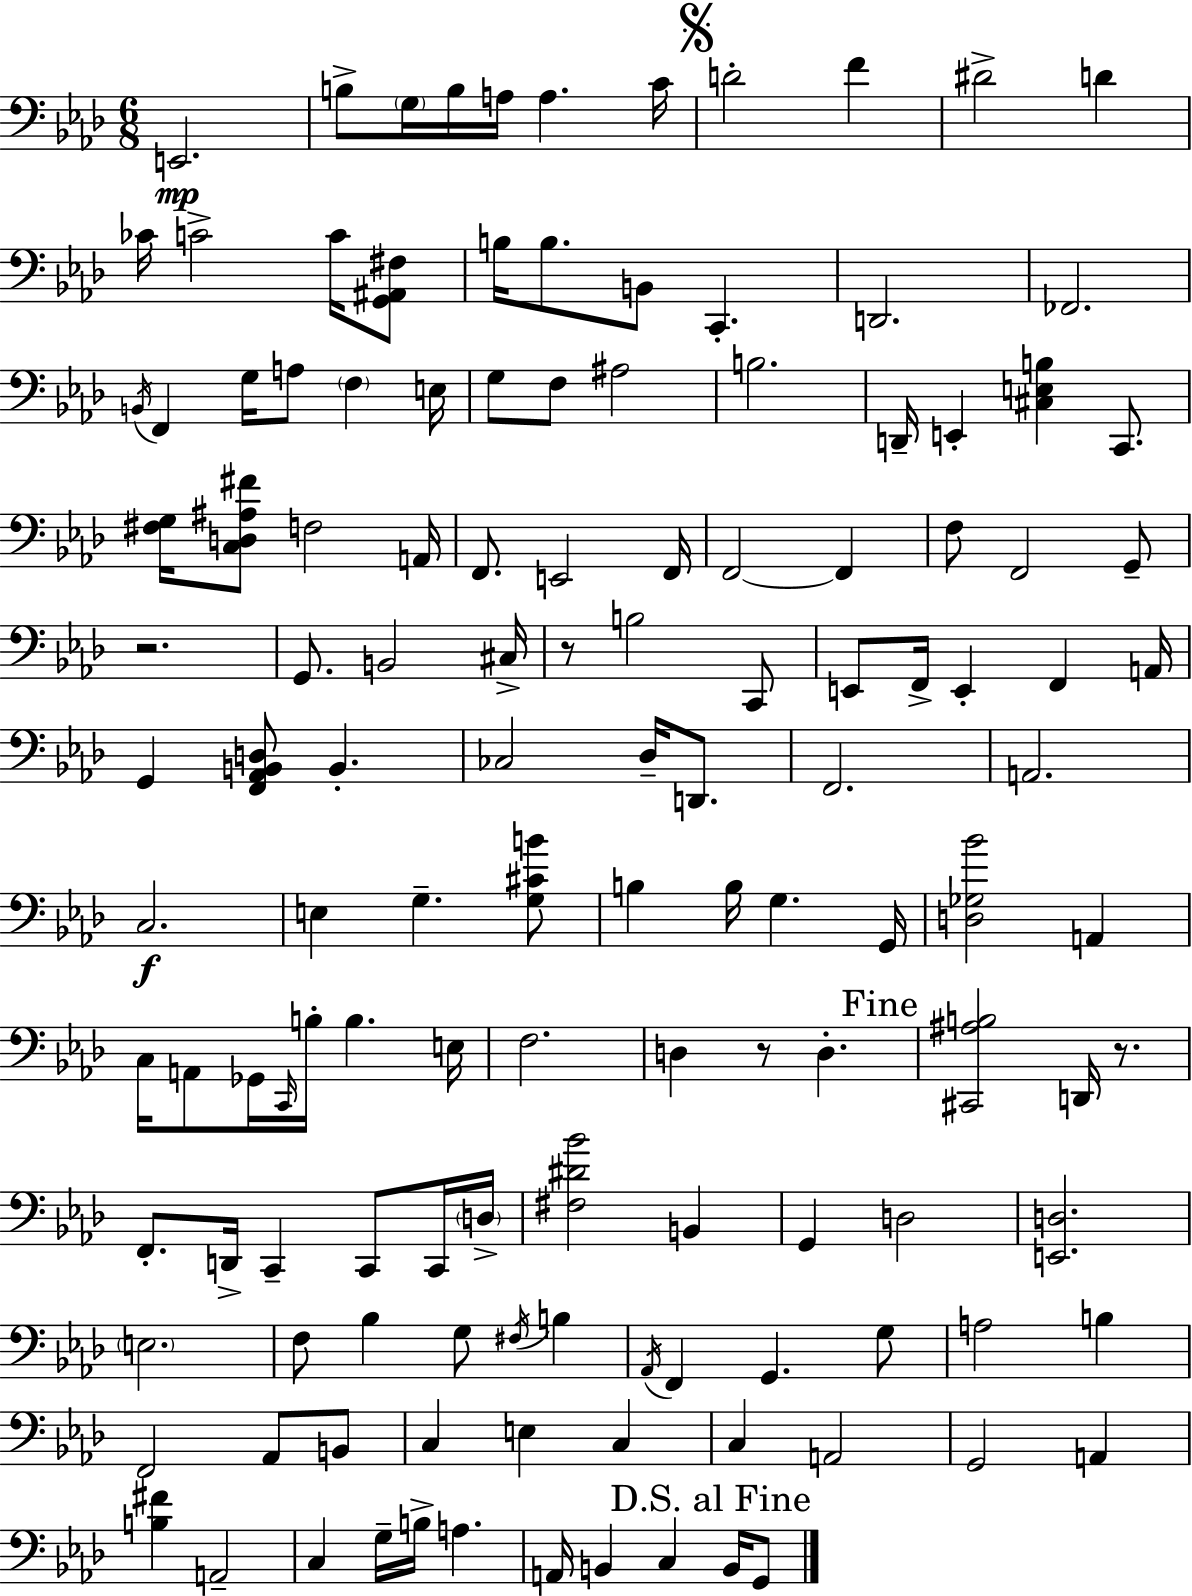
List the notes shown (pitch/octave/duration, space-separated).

E2/h. B3/e G3/s B3/s A3/s A3/q. C4/s D4/h F4/q D#4/h D4/q Cb4/s C4/h C4/s [G2,A#2,F#3]/e B3/s B3/e. B2/e C2/q. D2/h. Fb2/h. {B2/s} F2/q G3/s A3/e F3/q E3/s G3/e F3/e A#3/h B3/h. D2/s E2/q [C#3,E3,B3]/q C2/e. [F#3,G3]/s [C3,D3,A#3,F#4]/e F3/h A2/s F2/e. E2/h F2/s F2/h F2/q F3/e F2/h G2/e R/h. G2/e. B2/h C#3/s R/e B3/h C2/e E2/e F2/s E2/q F2/q A2/s G2/q [F2,Ab2,B2,D3]/e B2/q. Cb3/h Db3/s D2/e. F2/h. A2/h. C3/h. E3/q G3/q. [G3,C#4,B4]/e B3/q B3/s G3/q. G2/s [D3,Gb3,Bb4]/h A2/q C3/s A2/e Gb2/s {C2/s} B3/s B3/q. E3/s F3/h. D3/q R/e D3/q. [C#2,A#3,B3]/h D2/s R/e. F2/e. D2/s C2/q C2/e C2/s D3/s [F#3,D#4,Bb4]/h B2/q G2/q D3/h [E2,D3]/h. E3/h. F3/e Bb3/q G3/e {F#3/s} B3/q {Ab2/s} F2/q G2/q. G3/e A3/h B3/q F2/h Ab2/e B2/e C3/q E3/q C3/q C3/q A2/h G2/h A2/q [B3,F#4]/q A2/h C3/q G3/s B3/s A3/q. A2/s B2/q C3/q B2/s G2/e